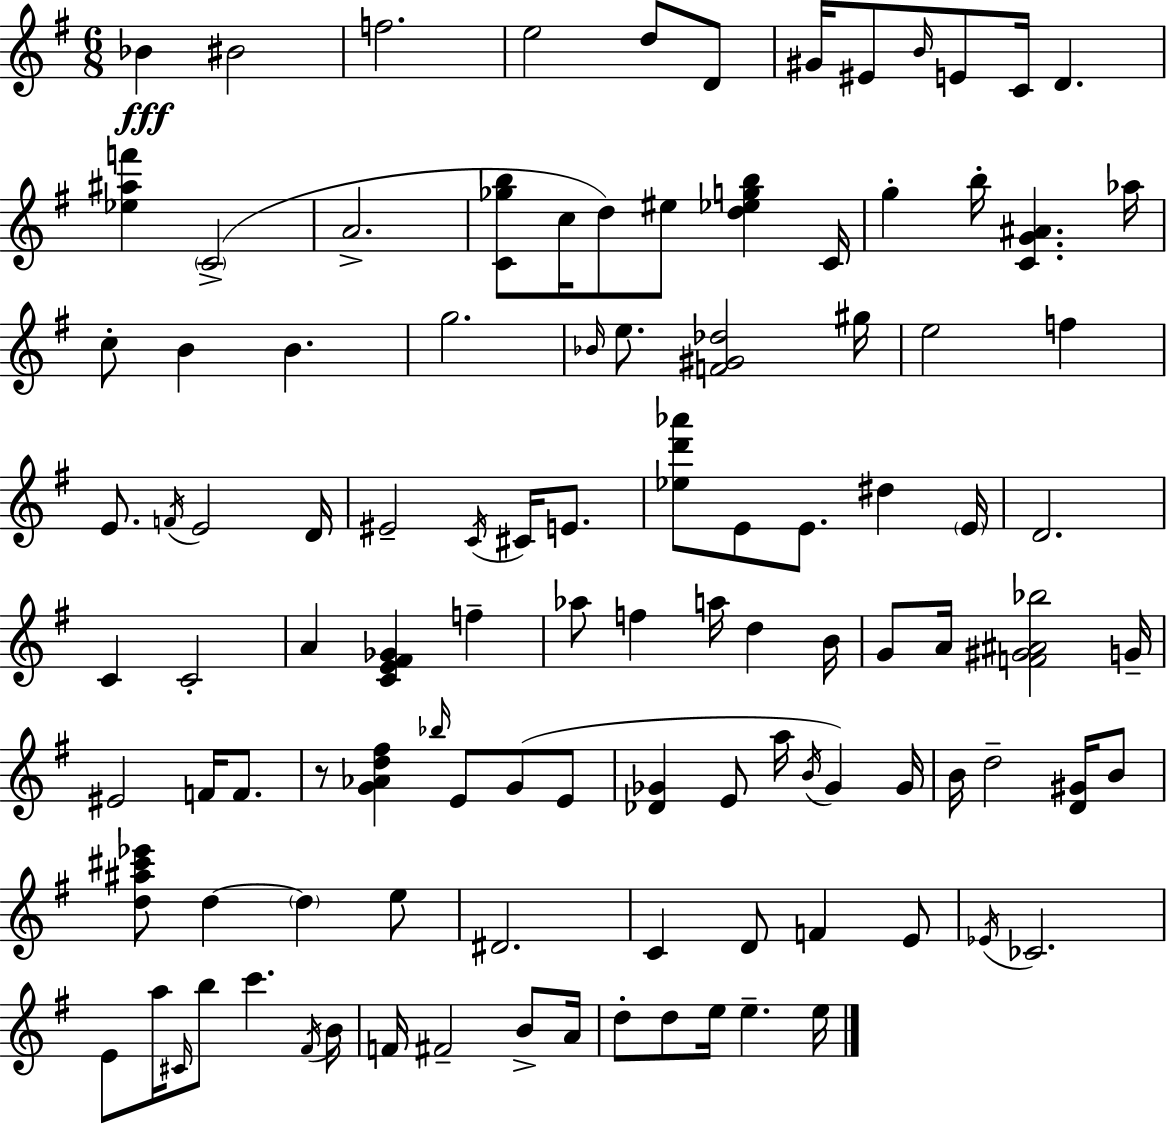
{
  \clef treble
  \numericTimeSignature
  \time 6/8
  \key e \minor
  bes'4\fff bis'2 | f''2. | e''2 d''8 d'8 | gis'16 eis'8 \grace { b'16 } e'8 c'16 d'4. | \break <ees'' ais'' f'''>4 \parenthesize c'2->( | a'2.-> | <c' ges'' b''>8 c''16 d''8) eis''8 <d'' ees'' g'' b''>4 c'16 | g''4-. b''16-. <c' g' ais'>4. aes''16 | \break c''8-. b'4 b'4. | g''2. | \grace { bes'16 } e''8. <f' gis' des''>2 gis''16 | e''2 f''4 | \break e'8. \acciaccatura { f'16 } e'2 d'16 | eis'2-- \acciaccatura { c'16 } cis'16 e'8. | <ees'' d''' aes'''>8 e'8 e'8. dis''4 \parenthesize e'16 | d'2. | \break c'4 c'2-. | a'4 <c' e' fis' ges'>4 f''4-- | aes''8 f''4 a''16 d''4 b'16 | g'8 a'16 <f' gis' ais' bes''>2 g'16-- | \break eis'2 f'16 f'8. | r8 <g' aes' d'' fis''>4 \grace { bes''16 } e'8 g'8( e'8 | <des' ges'>4 e'8 a''16 \acciaccatura { b'16 }) ges'4 ges'16 | b'16 d''2-- <d' gis'>16 b'8 | \break <d'' ais'' cis''' ees'''>8 d''4~ \parenthesize d''4 e''8 | dis'2. | c'4 d'8 f'4 e'8 | \acciaccatura { ees'16 } ces'2. | \break e'8 a''16 \grace { cis'16 } b''8 c'''4. \acciaccatura { fis'16 } b'16 | f'16 fis'2-- b'8-> a'16 | d''8-. d''8 e''16 e''4.-- e''16 | \bar "|."
}